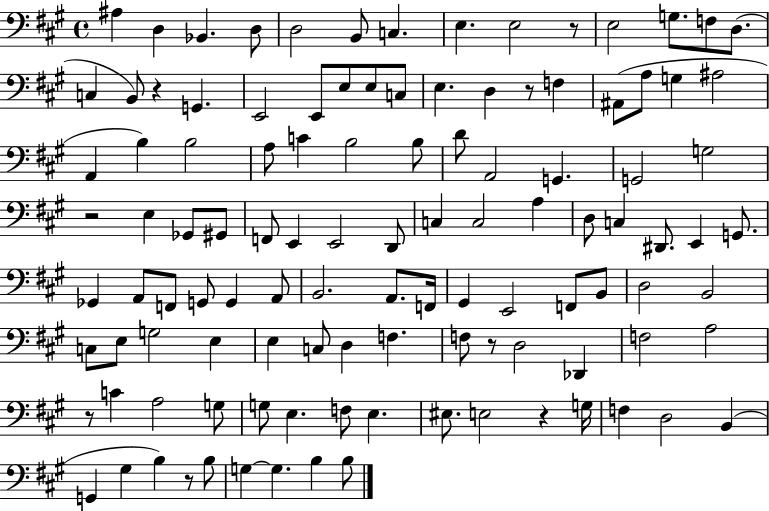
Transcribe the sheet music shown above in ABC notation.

X:1
T:
M:C
L:1/8
K:A clef=bass
^A,2 D,2 _B,,3 D, | D,4 B,, =C,3 | E,3 E,4 z | E,4 =G,3/2 =F, (D,3/2 |
=C,2 B,,) z2 =G,,3 | E,,4 E,, E, E, =C, | E,3 D,2 z =F,2 | (^A,, =A, =G,2 ^A,4 |
A,,2 B,2) B,4 | A, =C2 B,4 B, | D A,,4 =G,,3 | =G,,4 =G,4 |
z4 E,2 _G,, ^G,, | =F,, E,,2 E,,4 D,, | =C,2 =C,4 A,2 | D, =C,2 ^D,,3/2 E,,2 =G,,3/2 |
_G,,2 A,, =F,, =G,, =G,,2 A,, | B,,6 A,,3/2 =F,,/2 | G,,2 E,,4 =F,, B,, | D,4 B,,4 |
=C, E, =G,4 E,2 | E,2 =C, D,2 =F,3 | =F, z D,4 _D,,2 | =F,4 A,4 |
z =C2 A,4 =G, | =G, E,3 =F, E,3 | ^E,3/2 =E,4 z2 =G,/2 | =F,2 D,4 (B,,2 |
=G,,2 ^G,2 B,2) z B, | =G,2- =G,3 B,2 B, |]